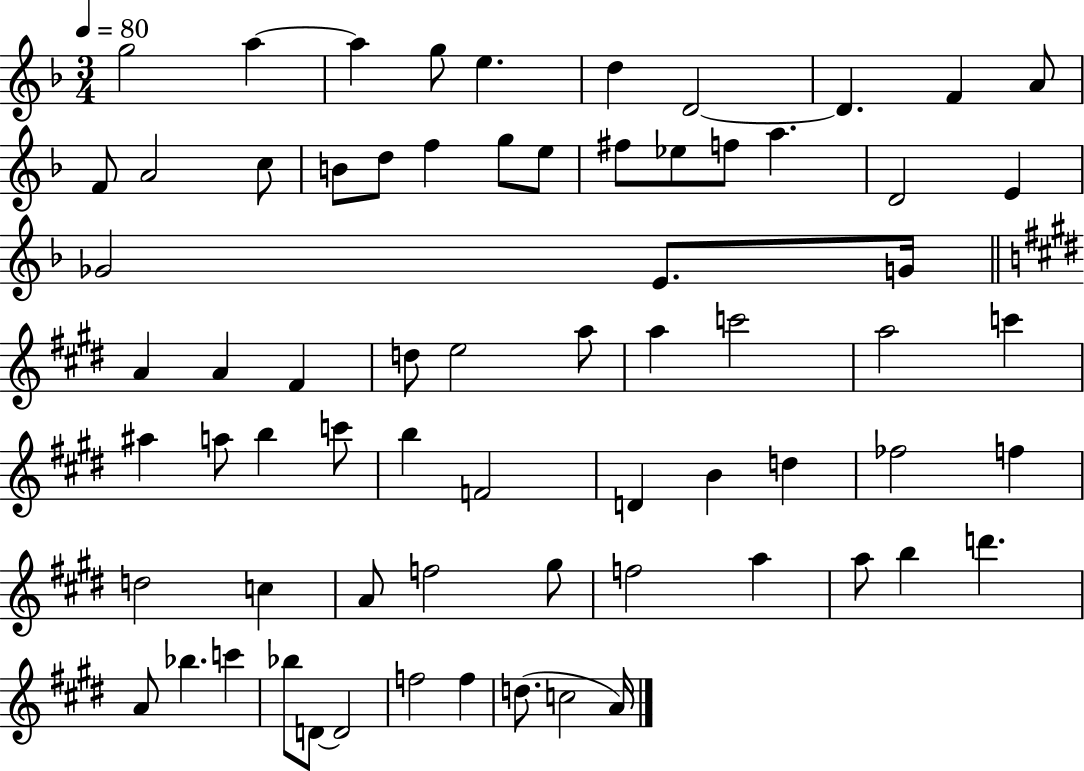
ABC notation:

X:1
T:
M:3/4
L:1/8
Q:1/4=80
K:F
g4 a2- | a2 g e3 | d2 D4- | D3 F2 A |
F A4 c | =B d f2 g e | ^f _e =f a3 | D4 E2 |
_G4 E3/2 =G/2 ||
K:E
A2 A2 F2 | =d e4 a | a2 =c'4 | a4 =c'2 |
^a2 =a b2 =c' | b2 =F4 | =D2 B2 =d2 | _f4 =f2 |
=d4 =c2 | A =f4 g | =f4 a2 | a b2 =d'3 |
A _b3 =c'2 | _b =D- =D4 | =f4 =f2 | (=d3/2 =c4 A/2) |]